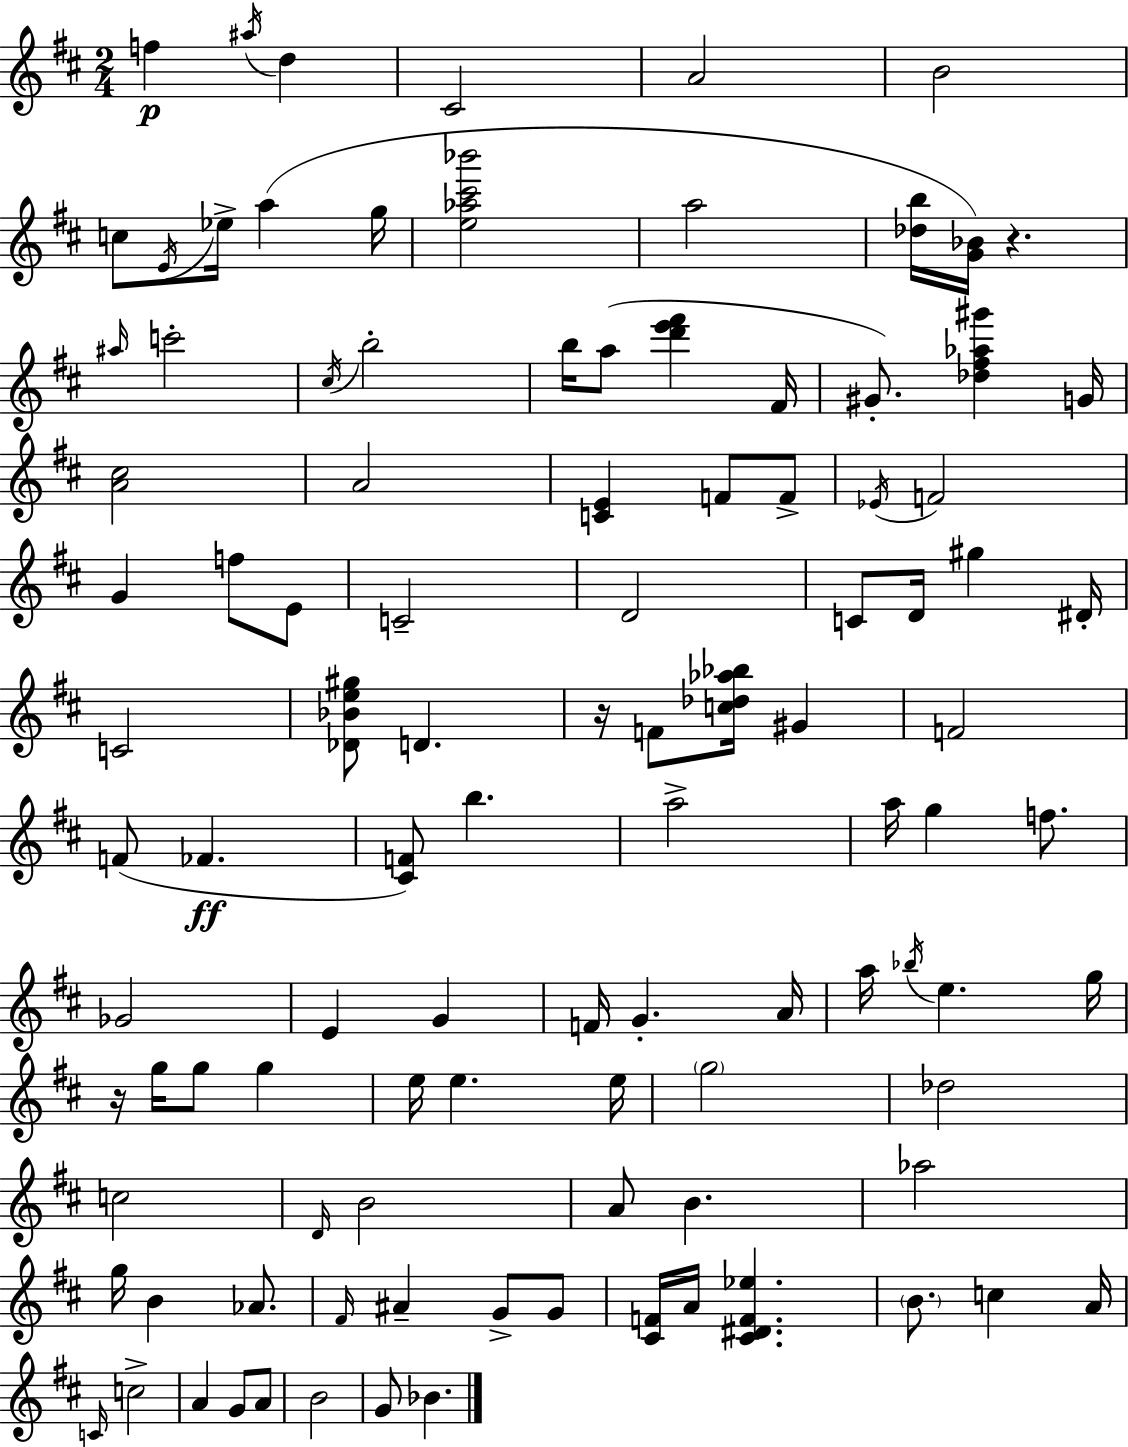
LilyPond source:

{
  \clef treble
  \numericTimeSignature
  \time 2/4
  \key d \major
  f''4\p \acciaccatura { ais''16 } d''4 | cis'2 | a'2 | b'2 | \break c''8 \acciaccatura { e'16 } ees''16-> a''4( g''16 | <e'' aes'' cis''' bes'''>2 | a''2 | <des'' b''>16 <g' bes'>16) r4. | \break \grace { ais''16 } c'''2-. | \acciaccatura { cis''16 } b''2-. | b''16 a''8( <d''' e''' fis'''>4 fis'16 | gis'8.-.) <des'' fis'' aes'' gis'''>4 g'16 | \break <a' cis''>2 | a'2 | <c' e'>4 f'8 f'8-> | \acciaccatura { ees'16 } f'2 | \break g'4 f''8 e'8 | c'2-- | d'2 | c'8 d'16 gis''4 dis'16-. | \break c'2 | <des' bes' e'' gis''>8 d'4. | r16 f'8 <c'' des'' aes'' bes''>16 gis'4 | f'2 | \break f'8( fes'4.\ff | <cis' f'>8) b''4. | a''2-> | a''16 g''4 f''8. | \break ges'2 | e'4 g'4 | f'16 g'4.-. a'16 | a''16 \acciaccatura { bes''16 } e''4. g''16 | \break r16 g''16 g''8 g''4 | e''16 e''4. e''16 | \parenthesize g''2 | des''2 | \break c''2 | \grace { d'16 } b'2 | a'8 b'4. | aes''2 | \break g''16 b'4 aes'8. | \grace { fis'16 } ais'4-- g'8-> g'8 | <cis' f'>16 a'16 <cis' dis' f' ees''>4. | \parenthesize b'8. c''4 a'16 | \break \grace { c'16 } c''2-> | a'4 g'8 a'8 | b'2 | g'8 bes'4. | \break \bar "|."
}